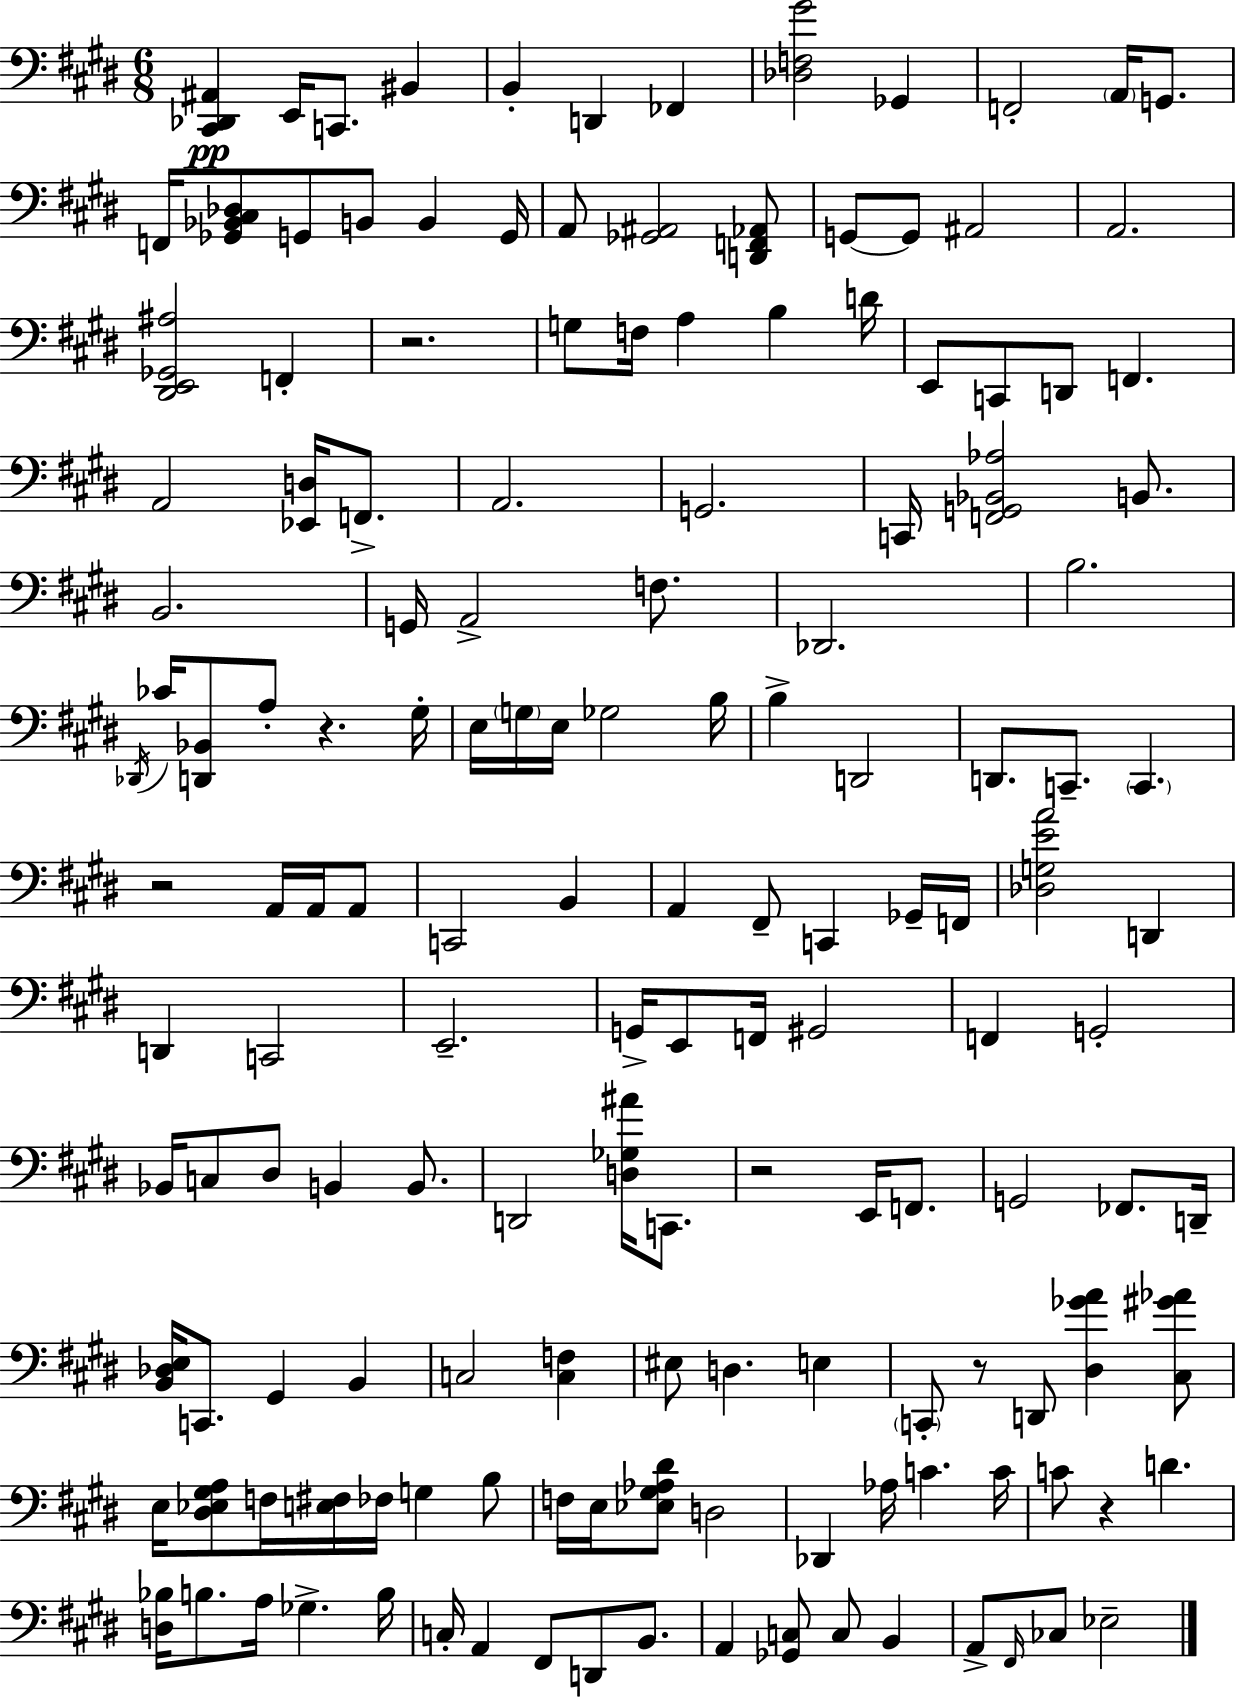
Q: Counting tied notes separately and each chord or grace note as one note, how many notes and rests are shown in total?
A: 153